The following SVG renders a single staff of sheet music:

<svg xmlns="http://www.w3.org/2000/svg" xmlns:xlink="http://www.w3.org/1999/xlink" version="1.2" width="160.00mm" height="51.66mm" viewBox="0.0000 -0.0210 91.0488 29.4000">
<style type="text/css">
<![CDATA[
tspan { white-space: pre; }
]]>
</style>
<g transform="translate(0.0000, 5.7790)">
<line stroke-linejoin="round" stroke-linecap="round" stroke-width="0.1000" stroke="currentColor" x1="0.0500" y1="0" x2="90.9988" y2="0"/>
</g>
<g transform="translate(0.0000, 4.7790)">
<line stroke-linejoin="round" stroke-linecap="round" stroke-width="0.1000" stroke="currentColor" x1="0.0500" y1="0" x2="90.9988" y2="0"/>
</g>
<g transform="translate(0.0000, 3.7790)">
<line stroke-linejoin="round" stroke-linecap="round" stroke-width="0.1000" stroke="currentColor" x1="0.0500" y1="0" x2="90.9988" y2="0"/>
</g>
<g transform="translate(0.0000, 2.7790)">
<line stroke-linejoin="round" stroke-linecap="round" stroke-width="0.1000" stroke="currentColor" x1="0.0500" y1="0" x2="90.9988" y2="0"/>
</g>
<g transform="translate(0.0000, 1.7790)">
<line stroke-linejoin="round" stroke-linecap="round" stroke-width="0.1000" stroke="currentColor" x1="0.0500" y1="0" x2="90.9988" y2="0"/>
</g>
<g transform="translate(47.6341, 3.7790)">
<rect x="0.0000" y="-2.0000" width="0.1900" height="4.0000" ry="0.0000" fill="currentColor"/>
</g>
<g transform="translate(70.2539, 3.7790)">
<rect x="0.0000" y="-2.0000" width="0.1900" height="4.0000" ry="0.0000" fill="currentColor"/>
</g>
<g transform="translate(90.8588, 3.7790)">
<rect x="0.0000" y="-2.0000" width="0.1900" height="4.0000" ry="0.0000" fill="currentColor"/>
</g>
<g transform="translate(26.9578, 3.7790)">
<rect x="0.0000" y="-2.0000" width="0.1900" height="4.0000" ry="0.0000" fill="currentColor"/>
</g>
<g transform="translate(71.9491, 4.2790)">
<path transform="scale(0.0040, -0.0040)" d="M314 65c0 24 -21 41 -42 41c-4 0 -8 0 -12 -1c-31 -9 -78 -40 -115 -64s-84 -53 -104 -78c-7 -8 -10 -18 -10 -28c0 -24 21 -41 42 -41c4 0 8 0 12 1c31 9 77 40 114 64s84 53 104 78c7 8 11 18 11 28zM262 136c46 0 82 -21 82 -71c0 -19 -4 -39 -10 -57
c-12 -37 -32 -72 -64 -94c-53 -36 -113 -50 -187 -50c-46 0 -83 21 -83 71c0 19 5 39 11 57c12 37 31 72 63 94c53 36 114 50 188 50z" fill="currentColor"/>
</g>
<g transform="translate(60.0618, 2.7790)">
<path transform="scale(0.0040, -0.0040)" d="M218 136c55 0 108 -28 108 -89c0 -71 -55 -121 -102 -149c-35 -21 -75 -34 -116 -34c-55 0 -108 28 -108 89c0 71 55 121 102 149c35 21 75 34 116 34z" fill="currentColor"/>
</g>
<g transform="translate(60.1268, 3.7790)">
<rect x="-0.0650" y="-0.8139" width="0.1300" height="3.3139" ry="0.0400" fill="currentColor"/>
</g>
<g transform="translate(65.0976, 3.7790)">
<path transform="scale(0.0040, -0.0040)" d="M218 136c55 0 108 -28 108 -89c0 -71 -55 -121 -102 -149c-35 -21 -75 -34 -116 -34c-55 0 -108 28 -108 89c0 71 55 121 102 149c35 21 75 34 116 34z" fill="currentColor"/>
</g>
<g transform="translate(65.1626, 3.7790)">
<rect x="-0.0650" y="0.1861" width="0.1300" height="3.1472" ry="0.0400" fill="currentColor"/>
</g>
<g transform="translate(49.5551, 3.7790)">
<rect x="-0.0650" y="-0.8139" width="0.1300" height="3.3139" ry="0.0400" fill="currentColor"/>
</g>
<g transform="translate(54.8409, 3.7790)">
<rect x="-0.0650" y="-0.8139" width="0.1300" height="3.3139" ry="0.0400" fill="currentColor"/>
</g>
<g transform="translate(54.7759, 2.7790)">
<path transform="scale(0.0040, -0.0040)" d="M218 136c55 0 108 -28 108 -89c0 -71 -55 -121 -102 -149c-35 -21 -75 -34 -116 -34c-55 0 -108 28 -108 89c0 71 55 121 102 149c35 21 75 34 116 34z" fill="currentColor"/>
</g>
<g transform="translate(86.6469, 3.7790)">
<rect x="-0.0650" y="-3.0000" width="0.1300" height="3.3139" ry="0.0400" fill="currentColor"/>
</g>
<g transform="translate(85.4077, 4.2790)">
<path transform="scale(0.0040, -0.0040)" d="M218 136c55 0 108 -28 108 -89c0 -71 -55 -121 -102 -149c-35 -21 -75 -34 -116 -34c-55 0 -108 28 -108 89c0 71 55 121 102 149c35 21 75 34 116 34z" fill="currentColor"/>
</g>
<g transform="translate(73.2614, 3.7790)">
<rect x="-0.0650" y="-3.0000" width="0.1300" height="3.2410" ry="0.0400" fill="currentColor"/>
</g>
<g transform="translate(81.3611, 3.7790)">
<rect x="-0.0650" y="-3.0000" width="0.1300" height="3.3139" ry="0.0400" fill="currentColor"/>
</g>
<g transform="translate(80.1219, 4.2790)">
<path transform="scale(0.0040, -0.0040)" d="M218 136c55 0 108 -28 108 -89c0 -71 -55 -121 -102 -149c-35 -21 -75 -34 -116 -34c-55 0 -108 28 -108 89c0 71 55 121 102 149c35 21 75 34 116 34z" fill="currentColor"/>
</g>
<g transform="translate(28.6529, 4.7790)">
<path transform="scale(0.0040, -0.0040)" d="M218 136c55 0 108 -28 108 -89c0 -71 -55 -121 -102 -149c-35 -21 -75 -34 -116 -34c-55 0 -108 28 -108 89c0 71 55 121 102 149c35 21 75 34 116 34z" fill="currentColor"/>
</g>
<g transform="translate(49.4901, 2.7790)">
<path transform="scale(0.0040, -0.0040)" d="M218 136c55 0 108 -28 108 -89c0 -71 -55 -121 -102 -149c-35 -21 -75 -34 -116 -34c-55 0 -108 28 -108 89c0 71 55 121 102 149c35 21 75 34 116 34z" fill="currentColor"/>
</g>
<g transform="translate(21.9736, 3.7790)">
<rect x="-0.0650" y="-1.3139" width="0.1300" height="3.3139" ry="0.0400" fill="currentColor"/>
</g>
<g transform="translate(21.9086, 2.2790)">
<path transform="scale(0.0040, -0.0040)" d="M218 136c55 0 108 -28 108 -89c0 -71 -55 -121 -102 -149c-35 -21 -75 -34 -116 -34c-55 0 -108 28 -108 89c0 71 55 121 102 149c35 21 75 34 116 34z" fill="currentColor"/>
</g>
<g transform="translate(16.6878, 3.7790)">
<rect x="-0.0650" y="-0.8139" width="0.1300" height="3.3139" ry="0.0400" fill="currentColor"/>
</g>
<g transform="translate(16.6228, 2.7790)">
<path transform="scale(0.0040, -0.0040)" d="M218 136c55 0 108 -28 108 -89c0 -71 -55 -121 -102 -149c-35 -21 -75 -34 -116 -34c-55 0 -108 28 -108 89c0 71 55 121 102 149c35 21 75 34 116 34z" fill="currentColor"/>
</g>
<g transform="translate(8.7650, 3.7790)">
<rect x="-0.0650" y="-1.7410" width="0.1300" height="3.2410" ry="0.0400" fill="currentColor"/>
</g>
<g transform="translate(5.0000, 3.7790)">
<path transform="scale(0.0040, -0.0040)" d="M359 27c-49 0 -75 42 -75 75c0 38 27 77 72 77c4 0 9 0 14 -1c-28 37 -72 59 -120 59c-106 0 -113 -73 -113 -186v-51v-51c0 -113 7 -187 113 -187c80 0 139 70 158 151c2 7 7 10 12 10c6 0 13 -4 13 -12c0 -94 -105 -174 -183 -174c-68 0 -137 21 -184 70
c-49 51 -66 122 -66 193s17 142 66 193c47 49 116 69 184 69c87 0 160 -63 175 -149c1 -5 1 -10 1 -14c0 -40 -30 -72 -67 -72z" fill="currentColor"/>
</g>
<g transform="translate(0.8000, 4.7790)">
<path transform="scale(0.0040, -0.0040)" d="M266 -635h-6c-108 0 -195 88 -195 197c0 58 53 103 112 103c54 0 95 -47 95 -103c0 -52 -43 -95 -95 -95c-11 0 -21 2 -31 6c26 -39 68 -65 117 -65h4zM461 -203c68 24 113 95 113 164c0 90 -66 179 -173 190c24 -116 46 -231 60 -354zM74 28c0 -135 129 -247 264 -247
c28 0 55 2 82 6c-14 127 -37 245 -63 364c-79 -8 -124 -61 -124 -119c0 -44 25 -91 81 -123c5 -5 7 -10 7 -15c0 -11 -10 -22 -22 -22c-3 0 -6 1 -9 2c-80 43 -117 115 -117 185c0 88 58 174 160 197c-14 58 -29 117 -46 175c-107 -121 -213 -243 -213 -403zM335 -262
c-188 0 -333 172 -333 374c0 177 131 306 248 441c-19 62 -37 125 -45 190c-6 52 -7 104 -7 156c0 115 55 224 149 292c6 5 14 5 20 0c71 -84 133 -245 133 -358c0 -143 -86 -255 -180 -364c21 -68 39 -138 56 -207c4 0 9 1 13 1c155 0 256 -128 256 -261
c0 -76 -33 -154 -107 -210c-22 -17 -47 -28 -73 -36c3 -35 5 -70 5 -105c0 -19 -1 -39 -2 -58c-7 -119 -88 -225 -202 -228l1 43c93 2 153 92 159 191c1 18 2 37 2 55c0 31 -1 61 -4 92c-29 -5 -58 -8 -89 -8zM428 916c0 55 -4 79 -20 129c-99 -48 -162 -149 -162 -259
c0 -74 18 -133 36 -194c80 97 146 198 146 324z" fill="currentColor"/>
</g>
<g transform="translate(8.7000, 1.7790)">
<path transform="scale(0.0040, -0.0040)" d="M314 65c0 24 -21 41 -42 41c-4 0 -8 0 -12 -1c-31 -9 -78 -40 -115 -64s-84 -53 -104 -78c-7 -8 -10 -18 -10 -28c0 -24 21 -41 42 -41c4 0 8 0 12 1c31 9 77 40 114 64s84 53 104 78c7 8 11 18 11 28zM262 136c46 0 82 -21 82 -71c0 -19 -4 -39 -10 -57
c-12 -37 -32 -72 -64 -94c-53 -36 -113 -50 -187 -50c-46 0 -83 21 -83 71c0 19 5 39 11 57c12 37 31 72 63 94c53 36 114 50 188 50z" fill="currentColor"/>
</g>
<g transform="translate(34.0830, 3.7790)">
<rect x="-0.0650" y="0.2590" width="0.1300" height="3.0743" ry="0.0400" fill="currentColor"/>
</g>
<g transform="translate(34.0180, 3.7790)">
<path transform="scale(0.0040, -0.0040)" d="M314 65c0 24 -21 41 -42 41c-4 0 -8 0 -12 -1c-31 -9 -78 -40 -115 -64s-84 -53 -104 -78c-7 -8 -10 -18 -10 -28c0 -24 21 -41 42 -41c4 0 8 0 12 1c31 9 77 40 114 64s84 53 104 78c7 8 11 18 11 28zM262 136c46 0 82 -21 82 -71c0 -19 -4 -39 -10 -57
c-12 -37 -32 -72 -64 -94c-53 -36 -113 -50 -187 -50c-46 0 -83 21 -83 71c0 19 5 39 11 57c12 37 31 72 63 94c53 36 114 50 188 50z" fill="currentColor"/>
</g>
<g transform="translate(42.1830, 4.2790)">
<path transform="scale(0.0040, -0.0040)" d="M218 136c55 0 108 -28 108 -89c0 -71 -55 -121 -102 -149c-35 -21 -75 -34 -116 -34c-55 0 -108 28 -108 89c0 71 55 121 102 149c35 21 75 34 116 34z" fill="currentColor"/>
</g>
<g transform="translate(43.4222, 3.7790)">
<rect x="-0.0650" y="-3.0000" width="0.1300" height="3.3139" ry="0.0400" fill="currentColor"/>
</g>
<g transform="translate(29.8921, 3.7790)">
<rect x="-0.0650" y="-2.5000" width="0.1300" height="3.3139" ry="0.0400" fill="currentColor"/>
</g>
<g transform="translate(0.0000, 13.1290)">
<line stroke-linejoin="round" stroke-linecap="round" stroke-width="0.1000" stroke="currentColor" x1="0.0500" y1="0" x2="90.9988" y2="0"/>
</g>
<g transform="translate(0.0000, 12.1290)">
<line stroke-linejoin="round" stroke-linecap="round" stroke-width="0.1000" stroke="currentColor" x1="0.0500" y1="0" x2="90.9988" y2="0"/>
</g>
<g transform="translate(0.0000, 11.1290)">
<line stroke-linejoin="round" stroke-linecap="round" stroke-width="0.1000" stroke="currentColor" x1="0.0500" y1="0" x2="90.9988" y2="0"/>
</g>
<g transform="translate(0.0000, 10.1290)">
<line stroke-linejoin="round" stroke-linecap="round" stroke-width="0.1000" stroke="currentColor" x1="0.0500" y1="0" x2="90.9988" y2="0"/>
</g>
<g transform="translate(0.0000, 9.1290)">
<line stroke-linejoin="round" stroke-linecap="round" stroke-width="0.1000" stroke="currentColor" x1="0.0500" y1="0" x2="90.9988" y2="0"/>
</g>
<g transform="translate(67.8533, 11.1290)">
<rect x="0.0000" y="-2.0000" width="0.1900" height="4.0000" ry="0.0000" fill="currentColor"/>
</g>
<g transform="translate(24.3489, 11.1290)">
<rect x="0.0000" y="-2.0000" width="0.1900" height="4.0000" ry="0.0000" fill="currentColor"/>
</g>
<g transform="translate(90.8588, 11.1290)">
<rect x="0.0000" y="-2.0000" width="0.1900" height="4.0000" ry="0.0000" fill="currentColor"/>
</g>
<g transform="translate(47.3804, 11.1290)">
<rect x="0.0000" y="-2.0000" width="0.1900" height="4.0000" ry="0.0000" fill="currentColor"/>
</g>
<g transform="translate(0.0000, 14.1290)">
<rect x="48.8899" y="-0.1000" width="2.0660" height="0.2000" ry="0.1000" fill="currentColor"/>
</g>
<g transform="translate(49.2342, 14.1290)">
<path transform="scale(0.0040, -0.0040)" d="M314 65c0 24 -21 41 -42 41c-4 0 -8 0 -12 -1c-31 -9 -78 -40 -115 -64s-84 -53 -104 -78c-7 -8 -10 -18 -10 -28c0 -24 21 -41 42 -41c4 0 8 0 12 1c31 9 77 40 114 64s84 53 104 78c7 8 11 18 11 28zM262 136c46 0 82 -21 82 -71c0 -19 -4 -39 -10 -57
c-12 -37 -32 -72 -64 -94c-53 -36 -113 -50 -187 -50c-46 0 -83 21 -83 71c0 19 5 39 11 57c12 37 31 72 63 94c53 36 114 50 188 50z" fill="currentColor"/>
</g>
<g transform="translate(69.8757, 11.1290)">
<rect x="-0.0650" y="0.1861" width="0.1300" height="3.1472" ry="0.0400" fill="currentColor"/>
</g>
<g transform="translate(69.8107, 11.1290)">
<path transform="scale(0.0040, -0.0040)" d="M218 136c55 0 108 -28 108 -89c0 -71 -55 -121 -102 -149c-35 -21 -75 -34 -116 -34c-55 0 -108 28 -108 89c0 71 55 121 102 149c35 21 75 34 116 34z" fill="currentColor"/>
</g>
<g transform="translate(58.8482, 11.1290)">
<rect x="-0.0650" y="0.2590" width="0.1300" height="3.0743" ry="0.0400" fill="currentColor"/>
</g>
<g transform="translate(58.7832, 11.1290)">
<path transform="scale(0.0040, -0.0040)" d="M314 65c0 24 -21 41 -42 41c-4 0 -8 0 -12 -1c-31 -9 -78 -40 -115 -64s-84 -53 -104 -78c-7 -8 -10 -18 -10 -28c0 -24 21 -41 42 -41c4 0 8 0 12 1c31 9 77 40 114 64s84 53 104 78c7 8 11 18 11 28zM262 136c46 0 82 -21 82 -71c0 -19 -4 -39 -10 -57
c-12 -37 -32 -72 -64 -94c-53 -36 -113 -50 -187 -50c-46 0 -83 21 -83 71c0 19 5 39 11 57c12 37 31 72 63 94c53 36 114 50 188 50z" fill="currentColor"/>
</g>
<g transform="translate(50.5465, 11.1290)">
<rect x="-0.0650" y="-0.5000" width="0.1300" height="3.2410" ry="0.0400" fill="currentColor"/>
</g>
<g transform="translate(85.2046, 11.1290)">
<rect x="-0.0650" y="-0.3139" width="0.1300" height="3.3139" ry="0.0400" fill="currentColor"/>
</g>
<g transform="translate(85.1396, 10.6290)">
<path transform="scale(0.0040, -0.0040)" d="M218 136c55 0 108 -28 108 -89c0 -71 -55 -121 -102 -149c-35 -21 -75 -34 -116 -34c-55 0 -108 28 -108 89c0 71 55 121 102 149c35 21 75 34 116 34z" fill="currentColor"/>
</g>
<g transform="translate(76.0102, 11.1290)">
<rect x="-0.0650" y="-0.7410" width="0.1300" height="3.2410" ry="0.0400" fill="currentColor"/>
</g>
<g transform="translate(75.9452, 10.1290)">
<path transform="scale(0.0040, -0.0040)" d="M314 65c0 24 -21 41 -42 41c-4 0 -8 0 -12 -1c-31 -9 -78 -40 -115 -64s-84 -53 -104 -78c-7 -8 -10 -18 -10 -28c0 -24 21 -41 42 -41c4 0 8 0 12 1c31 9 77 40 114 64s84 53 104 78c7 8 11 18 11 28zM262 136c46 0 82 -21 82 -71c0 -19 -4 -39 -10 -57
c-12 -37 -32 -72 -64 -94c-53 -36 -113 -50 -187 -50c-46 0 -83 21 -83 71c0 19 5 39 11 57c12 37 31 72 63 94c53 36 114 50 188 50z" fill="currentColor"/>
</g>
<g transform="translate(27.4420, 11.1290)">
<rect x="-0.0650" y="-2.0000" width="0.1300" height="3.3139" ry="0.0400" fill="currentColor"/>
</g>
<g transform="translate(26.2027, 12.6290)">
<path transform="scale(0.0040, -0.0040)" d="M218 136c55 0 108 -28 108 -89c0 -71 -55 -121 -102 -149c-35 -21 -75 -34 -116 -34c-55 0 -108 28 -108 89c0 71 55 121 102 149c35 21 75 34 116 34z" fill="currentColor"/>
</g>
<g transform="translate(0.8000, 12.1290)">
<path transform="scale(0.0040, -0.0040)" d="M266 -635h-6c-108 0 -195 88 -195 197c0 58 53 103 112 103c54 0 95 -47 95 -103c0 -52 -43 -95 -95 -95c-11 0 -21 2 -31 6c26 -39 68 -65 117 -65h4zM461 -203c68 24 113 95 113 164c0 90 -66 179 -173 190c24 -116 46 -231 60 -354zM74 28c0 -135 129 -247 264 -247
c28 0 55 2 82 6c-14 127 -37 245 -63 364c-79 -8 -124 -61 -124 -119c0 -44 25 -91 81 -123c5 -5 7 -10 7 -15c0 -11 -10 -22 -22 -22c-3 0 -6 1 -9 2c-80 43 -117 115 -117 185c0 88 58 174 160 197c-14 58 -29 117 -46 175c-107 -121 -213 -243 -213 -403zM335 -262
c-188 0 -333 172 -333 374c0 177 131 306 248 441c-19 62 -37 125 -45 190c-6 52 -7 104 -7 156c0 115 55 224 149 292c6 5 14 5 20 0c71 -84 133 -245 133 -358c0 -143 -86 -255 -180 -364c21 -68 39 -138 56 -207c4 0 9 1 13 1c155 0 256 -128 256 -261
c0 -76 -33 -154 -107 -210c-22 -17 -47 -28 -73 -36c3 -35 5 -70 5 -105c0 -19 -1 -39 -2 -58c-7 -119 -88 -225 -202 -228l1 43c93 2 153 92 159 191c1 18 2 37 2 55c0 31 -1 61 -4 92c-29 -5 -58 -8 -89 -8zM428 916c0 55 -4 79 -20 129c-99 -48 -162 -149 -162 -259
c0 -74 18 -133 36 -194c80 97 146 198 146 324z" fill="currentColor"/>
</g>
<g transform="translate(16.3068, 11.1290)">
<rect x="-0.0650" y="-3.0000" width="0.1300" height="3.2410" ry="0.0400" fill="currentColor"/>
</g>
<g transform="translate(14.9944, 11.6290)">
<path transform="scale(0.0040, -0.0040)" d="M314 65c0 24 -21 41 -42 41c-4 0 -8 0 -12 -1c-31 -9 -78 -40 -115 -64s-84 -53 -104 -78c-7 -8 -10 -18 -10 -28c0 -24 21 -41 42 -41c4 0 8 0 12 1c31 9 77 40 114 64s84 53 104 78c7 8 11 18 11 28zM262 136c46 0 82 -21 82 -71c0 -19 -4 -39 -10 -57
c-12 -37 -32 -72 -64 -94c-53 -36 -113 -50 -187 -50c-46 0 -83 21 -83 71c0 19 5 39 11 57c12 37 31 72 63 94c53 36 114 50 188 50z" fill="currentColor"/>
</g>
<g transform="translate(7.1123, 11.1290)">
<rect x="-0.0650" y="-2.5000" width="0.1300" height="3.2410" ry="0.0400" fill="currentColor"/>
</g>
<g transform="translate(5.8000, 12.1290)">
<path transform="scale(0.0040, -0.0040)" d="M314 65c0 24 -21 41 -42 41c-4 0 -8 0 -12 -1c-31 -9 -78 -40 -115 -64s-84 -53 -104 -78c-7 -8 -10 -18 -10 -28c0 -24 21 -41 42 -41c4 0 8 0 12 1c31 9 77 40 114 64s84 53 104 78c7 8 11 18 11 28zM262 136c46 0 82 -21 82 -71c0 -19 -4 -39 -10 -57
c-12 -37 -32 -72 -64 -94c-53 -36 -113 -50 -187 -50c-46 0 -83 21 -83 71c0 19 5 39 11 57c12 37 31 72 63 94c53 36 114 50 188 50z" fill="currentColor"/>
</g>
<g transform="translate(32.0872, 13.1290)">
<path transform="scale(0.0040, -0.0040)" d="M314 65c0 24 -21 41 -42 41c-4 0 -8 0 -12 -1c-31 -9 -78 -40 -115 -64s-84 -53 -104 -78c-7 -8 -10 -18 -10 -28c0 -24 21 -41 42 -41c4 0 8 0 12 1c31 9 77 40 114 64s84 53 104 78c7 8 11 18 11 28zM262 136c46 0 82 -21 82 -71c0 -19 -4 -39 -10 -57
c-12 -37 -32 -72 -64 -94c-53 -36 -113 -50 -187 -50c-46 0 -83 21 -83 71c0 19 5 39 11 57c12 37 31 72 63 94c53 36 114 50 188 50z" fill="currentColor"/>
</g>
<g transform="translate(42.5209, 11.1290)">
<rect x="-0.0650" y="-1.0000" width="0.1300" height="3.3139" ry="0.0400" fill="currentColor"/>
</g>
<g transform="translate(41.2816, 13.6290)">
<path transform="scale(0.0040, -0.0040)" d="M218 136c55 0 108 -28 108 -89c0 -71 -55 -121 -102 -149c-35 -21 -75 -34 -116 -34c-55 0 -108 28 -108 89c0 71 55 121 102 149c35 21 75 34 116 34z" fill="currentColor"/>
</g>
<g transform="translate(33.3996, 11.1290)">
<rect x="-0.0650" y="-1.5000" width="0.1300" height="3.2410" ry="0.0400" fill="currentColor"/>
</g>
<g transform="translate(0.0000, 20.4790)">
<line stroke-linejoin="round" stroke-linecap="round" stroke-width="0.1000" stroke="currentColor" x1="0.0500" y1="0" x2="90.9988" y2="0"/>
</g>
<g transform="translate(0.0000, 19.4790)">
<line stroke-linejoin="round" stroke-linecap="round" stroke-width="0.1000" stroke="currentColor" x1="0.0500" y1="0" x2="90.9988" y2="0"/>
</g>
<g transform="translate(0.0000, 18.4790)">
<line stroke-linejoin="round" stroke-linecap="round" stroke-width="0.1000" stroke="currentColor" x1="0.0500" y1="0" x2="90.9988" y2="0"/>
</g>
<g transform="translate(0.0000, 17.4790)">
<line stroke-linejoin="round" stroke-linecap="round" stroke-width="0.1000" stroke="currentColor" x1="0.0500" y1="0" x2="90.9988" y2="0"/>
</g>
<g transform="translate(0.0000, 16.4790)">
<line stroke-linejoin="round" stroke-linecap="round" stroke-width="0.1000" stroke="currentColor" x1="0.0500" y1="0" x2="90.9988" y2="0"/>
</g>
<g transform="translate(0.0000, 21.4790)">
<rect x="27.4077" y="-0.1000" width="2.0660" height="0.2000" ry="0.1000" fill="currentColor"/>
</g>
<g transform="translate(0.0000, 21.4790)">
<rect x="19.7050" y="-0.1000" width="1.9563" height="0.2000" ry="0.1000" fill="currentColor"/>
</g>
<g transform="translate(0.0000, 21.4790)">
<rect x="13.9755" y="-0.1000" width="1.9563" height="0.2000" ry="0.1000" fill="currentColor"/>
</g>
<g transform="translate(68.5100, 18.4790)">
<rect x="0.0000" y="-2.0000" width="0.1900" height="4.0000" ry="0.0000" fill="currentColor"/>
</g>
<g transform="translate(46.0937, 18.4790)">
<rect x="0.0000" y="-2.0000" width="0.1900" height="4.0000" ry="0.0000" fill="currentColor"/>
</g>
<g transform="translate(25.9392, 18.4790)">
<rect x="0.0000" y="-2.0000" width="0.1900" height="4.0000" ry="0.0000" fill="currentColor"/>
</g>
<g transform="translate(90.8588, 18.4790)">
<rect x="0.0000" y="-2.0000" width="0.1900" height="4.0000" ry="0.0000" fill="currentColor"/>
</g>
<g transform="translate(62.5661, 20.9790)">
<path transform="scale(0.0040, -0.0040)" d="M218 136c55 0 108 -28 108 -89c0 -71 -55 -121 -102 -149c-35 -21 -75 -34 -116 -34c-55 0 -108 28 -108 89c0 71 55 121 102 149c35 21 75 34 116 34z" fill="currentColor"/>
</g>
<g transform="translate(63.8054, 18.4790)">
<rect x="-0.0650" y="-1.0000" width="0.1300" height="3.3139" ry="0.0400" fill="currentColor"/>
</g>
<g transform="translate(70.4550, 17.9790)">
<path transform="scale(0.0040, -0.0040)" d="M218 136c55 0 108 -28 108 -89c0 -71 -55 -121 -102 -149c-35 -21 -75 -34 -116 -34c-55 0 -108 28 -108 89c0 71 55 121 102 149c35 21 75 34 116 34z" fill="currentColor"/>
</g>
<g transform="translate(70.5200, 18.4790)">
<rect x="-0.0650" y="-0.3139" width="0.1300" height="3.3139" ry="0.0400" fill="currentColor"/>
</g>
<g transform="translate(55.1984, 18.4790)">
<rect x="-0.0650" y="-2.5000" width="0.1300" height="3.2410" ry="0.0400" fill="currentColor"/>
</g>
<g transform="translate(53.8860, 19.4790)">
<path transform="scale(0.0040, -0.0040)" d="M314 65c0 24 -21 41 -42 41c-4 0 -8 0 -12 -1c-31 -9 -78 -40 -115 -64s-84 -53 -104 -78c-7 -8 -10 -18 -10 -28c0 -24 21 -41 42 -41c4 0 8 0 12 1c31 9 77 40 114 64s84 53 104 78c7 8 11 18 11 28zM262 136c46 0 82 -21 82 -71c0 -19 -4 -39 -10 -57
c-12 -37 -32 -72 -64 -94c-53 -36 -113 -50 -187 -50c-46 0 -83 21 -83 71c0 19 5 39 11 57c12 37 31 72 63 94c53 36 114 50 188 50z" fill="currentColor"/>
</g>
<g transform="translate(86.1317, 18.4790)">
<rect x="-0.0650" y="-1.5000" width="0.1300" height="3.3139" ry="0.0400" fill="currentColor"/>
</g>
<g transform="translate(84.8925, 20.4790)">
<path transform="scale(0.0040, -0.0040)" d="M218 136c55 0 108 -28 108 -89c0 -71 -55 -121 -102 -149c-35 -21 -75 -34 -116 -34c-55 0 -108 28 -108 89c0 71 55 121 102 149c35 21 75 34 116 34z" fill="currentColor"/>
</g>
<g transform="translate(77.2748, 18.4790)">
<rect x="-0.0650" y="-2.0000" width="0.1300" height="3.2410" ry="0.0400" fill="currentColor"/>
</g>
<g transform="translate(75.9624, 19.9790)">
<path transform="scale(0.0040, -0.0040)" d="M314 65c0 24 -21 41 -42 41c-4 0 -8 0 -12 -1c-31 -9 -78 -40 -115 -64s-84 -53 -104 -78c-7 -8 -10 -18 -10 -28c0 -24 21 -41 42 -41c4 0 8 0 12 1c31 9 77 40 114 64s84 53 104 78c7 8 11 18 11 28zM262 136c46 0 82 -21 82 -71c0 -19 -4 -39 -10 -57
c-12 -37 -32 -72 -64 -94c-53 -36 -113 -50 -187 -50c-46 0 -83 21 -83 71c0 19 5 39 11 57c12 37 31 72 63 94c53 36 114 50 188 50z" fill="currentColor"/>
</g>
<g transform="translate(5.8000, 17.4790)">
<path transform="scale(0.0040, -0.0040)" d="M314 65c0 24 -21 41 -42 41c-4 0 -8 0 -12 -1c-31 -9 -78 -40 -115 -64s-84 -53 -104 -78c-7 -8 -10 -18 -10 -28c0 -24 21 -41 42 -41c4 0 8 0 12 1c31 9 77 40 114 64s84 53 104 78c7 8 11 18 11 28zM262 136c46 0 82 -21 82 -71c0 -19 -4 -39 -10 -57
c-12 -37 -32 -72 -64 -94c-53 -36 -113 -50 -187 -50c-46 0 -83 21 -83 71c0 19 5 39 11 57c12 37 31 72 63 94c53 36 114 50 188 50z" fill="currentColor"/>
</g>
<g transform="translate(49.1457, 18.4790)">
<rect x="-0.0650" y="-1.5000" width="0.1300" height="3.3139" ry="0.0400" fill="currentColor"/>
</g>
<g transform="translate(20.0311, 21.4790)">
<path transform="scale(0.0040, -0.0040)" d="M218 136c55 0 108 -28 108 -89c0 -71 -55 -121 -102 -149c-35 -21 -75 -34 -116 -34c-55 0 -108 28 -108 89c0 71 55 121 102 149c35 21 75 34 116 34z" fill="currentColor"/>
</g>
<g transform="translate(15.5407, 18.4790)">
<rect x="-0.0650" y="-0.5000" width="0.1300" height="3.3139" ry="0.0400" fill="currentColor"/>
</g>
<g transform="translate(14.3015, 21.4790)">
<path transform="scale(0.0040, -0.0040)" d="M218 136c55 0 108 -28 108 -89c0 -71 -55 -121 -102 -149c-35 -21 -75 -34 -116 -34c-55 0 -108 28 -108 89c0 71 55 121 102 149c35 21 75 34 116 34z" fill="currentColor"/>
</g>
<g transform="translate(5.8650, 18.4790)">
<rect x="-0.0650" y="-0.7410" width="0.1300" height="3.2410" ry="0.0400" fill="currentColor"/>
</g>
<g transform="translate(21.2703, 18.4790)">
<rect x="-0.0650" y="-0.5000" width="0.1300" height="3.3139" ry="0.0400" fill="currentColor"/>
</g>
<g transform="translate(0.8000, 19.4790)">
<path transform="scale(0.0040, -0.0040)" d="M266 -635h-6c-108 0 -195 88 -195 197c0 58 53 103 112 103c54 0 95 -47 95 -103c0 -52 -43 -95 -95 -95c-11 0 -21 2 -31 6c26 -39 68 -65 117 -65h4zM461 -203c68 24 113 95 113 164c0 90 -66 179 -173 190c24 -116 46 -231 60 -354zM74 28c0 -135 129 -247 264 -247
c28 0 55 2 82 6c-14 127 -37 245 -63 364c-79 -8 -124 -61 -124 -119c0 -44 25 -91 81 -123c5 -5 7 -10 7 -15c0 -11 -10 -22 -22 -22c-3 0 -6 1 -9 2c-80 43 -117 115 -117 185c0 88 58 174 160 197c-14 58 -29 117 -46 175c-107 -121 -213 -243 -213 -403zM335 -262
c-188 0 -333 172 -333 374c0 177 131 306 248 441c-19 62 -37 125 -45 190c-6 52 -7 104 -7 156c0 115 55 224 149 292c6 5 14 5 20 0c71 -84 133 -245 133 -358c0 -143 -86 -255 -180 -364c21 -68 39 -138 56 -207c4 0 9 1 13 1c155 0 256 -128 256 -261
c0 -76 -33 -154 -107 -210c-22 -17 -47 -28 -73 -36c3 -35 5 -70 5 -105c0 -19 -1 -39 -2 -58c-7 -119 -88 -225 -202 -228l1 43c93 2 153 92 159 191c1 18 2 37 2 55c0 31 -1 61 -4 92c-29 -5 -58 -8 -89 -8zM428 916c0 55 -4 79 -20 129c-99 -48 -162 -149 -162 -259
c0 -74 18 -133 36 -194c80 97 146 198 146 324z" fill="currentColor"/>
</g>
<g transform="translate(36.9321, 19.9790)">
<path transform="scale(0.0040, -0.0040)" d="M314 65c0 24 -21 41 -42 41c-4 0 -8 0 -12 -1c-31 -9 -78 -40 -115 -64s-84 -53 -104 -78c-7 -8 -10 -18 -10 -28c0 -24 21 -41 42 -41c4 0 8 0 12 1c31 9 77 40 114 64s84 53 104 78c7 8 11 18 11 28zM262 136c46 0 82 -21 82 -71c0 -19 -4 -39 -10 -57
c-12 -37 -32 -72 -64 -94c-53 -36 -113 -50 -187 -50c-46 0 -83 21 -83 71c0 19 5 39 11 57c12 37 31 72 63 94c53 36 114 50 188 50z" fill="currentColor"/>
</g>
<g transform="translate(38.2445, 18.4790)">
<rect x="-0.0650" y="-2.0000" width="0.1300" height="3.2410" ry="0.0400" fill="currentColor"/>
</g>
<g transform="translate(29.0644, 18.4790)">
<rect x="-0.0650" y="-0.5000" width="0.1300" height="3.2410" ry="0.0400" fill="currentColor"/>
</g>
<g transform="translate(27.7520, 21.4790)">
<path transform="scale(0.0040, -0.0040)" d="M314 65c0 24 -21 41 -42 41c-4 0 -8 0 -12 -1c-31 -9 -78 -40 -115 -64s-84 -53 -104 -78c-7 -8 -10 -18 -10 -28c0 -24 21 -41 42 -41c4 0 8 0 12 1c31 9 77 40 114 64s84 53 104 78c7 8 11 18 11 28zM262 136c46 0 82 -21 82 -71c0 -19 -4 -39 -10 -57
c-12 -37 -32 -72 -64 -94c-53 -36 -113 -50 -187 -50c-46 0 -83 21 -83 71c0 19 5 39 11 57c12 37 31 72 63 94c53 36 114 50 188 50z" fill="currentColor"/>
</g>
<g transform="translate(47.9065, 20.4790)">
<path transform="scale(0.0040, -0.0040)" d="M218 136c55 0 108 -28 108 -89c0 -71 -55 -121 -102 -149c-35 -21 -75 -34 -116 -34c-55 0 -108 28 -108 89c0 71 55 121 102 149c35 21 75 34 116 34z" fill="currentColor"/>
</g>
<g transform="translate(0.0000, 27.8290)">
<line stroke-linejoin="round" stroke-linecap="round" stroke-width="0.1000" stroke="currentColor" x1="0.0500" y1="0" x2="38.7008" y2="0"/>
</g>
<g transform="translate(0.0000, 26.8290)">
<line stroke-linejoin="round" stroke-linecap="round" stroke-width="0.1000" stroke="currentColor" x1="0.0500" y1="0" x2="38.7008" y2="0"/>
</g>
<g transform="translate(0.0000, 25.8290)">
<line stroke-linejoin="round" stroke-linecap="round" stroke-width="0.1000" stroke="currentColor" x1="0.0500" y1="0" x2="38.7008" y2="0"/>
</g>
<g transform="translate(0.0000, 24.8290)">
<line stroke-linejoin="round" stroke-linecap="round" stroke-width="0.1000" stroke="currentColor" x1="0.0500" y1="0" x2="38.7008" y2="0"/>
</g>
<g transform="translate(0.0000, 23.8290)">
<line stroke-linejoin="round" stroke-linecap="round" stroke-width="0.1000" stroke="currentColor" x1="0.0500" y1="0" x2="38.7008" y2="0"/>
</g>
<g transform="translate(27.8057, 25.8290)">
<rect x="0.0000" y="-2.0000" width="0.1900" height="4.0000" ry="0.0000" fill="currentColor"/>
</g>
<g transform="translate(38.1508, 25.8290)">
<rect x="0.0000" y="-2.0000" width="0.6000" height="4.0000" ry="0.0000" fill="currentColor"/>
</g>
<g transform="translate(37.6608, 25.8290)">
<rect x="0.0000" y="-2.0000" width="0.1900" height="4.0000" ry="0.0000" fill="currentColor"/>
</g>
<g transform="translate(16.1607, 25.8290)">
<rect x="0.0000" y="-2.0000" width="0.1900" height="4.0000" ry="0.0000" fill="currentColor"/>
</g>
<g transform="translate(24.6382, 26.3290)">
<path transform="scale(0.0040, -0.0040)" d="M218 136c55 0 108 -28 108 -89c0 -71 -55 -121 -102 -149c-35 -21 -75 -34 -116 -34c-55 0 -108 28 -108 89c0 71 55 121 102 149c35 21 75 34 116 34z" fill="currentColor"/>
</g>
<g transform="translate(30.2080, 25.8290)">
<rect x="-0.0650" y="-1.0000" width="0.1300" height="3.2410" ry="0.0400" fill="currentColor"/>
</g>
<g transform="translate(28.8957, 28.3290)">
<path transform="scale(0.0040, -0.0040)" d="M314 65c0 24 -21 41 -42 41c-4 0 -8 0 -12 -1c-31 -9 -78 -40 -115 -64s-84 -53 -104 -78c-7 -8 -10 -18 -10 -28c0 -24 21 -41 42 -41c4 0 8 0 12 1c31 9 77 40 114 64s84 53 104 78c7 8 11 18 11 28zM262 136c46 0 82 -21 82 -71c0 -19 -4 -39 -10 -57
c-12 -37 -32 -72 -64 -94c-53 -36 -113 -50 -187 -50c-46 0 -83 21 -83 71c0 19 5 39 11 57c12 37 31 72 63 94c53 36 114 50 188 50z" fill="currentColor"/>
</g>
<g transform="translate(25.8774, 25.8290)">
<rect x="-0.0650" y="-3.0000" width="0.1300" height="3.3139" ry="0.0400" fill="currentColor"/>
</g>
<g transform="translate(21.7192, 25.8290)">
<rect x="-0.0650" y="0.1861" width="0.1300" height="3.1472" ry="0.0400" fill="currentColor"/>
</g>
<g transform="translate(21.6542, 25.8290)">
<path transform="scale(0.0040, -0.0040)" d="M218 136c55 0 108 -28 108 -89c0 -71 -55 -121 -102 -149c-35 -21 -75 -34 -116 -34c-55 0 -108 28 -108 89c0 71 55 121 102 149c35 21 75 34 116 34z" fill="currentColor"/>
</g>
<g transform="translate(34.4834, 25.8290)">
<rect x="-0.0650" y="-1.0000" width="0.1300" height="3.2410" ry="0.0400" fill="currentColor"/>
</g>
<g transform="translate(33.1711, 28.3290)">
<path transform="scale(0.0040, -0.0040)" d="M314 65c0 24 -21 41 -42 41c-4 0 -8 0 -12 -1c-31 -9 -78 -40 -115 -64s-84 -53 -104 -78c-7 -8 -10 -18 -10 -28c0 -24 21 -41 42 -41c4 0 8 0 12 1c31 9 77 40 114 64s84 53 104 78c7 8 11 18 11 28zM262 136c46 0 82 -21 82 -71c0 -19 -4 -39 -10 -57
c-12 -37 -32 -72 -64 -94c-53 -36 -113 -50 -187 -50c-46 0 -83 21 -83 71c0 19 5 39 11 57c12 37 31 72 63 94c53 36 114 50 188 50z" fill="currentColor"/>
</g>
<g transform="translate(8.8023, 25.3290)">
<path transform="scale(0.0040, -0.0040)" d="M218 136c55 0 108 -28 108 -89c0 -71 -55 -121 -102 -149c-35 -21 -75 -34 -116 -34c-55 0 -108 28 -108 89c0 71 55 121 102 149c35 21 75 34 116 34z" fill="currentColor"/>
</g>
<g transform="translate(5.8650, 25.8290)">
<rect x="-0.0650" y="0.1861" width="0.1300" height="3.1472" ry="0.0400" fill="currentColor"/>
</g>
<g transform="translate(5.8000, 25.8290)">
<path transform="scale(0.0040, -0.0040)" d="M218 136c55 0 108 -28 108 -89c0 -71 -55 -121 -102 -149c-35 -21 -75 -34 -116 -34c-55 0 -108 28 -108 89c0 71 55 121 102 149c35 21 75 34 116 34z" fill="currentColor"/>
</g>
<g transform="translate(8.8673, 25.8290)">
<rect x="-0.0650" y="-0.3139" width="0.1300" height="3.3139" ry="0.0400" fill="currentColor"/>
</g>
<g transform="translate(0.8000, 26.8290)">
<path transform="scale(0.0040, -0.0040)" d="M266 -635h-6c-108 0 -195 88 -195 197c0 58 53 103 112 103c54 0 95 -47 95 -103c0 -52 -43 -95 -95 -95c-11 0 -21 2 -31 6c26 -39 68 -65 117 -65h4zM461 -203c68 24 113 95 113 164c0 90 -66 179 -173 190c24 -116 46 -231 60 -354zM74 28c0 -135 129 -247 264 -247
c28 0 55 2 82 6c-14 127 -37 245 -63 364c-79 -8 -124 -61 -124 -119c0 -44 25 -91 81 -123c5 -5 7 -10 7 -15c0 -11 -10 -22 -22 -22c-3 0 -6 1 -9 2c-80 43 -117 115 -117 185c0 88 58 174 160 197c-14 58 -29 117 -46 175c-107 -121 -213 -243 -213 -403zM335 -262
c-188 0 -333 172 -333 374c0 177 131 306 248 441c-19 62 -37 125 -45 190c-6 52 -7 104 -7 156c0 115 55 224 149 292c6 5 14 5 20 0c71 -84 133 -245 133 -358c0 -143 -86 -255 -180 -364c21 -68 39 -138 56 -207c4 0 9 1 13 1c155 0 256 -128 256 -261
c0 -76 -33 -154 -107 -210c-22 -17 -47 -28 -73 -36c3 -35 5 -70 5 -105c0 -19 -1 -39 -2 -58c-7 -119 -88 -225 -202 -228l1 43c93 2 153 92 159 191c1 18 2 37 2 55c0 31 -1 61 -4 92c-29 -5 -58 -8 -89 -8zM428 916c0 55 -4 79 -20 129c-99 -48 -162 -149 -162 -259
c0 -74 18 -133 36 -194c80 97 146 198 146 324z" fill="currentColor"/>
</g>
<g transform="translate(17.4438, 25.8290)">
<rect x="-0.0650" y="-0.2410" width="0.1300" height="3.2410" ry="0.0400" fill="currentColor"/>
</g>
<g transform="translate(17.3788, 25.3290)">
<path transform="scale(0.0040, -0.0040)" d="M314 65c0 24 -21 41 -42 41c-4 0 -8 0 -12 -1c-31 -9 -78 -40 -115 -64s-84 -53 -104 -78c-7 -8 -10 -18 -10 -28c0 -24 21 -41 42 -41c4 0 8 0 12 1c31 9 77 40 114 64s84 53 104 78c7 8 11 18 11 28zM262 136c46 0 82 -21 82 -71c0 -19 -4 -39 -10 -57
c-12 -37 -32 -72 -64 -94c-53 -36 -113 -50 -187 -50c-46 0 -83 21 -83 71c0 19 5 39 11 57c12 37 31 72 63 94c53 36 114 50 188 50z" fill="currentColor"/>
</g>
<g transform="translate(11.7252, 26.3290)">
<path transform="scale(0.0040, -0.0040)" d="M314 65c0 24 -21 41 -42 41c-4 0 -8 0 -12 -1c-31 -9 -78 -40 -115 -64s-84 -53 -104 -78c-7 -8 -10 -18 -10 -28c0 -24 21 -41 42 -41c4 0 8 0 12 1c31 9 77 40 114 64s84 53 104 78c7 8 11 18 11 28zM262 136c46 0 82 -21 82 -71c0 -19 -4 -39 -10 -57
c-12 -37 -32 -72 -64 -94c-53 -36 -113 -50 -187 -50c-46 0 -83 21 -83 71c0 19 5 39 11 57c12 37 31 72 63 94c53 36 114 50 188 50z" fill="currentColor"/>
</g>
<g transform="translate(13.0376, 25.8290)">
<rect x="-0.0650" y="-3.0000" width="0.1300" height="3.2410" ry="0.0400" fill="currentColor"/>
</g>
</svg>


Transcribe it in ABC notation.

X:1
T:
M:C
L:1/8
K:C
f4 d2 e2 | G2 B4 A2 | d2 d2 d2 B2 | A4 A2 A2 |
G4 A4 | F2 E4 D2 | C4 B4 | B2 d4 c2 |
d4 C2 C2 | C4 F4 | E2 G4 D2 | c2 F4 E2 |
B2 c2 A4 | c4 B2 A2 | D4 D4 |]